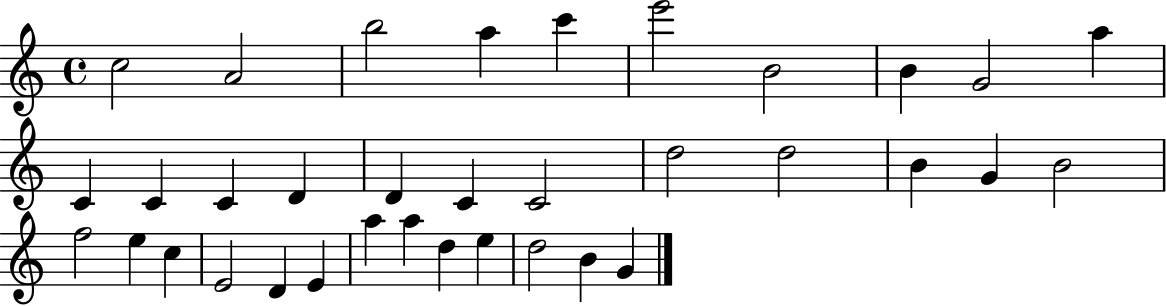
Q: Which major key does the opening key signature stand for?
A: C major